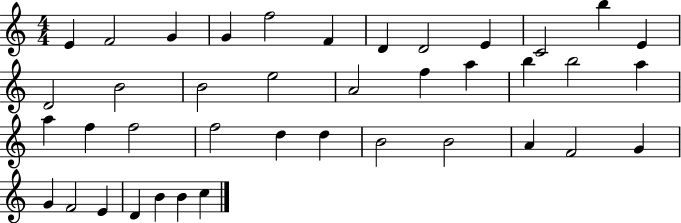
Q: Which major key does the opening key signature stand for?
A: C major